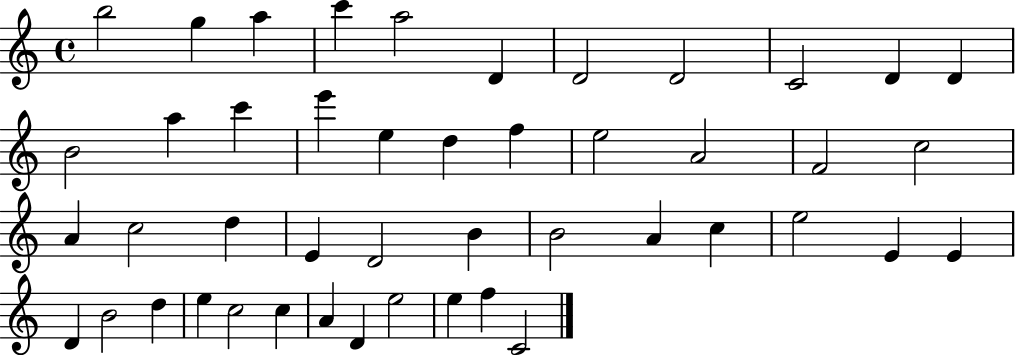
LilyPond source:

{
  \clef treble
  \time 4/4
  \defaultTimeSignature
  \key c \major
  b''2 g''4 a''4 | c'''4 a''2 d'4 | d'2 d'2 | c'2 d'4 d'4 | \break b'2 a''4 c'''4 | e'''4 e''4 d''4 f''4 | e''2 a'2 | f'2 c''2 | \break a'4 c''2 d''4 | e'4 d'2 b'4 | b'2 a'4 c''4 | e''2 e'4 e'4 | \break d'4 b'2 d''4 | e''4 c''2 c''4 | a'4 d'4 e''2 | e''4 f''4 c'2 | \break \bar "|."
}